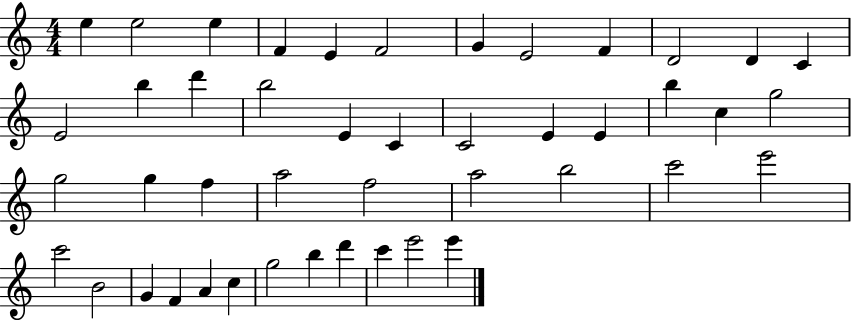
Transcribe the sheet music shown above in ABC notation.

X:1
T:
M:4/4
L:1/8
K:C
e2 e4 e2 | F2 E2 F4 | G2 E4 F2 | D4 D2 C2 |
E4 b2 d'2 | b4 E2 C2 | C4 E2 E2 | b2 c2 g4 |
g4 g2 f2 | a4 f4 | a4 b4 | c'4 e'4 |
c'4 B4 | G2 F2 A2 c2 | g4 b2 d'2 | c'2 e'4 e'2 |]